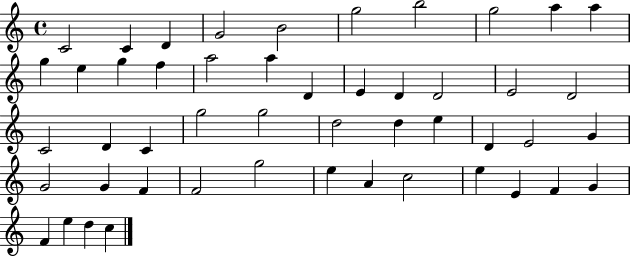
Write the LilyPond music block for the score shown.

{
  \clef treble
  \time 4/4
  \defaultTimeSignature
  \key c \major
  c'2 c'4 d'4 | g'2 b'2 | g''2 b''2 | g''2 a''4 a''4 | \break g''4 e''4 g''4 f''4 | a''2 a''4 d'4 | e'4 d'4 d'2 | e'2 d'2 | \break c'2 d'4 c'4 | g''2 g''2 | d''2 d''4 e''4 | d'4 e'2 g'4 | \break g'2 g'4 f'4 | f'2 g''2 | e''4 a'4 c''2 | e''4 e'4 f'4 g'4 | \break f'4 e''4 d''4 c''4 | \bar "|."
}